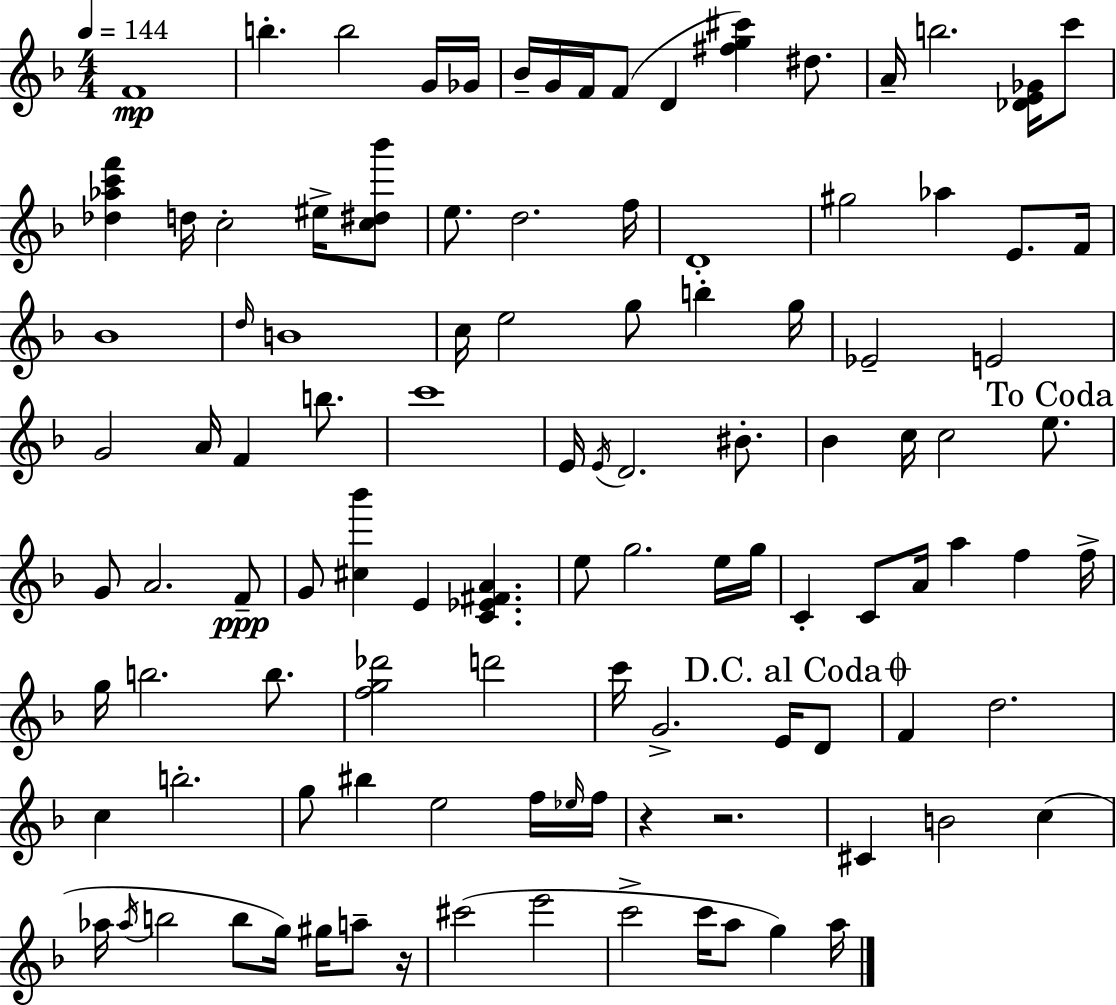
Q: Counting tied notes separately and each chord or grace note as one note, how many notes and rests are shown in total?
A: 108